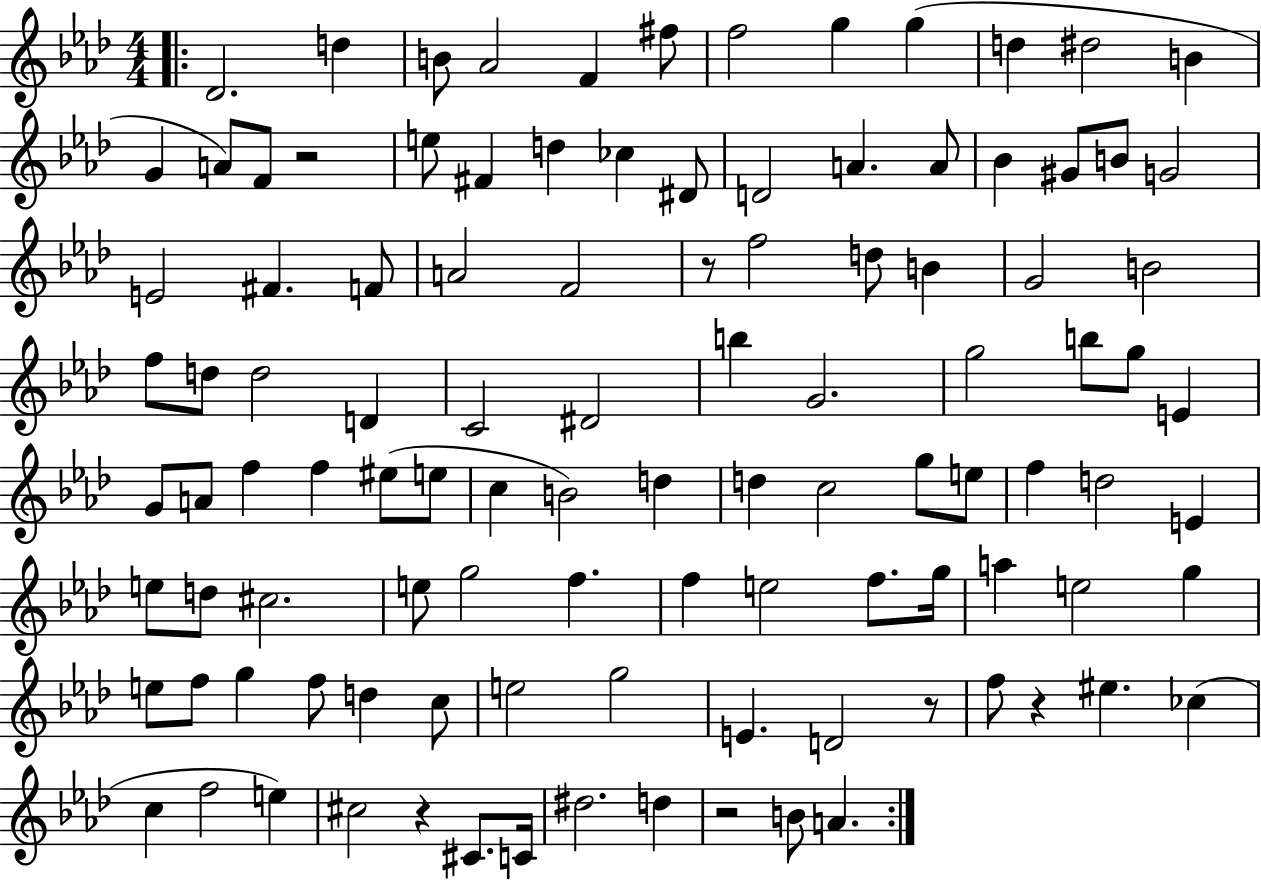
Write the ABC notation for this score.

X:1
T:
M:4/4
L:1/8
K:Ab
|: D6 =d2 | =B A4 F2 ^f | f4 g2 (g2 | =d2 ^d4 =B2 |
G2 =A) F z4 | =e ^F2 =d2 _c2 ^D | =D4 =A3 =A | B2 ^G =B =G4 |
=E4 ^F3 =F | =A4 F4 | z f4 =d =B2 | G4 =B4 |
f =d =d4 =D2 | C4 ^D4 | =b2 G6 | g4 =b g =E2 |
G =A f2 f2 (^e =e | c2 =B4) =d2 | =d2 c4 g =e | f2 =d4 =E2 |
=e =d ^c6 | =e g4 f3 | f2 =e4 f3/2 g/2 | =a2 =e4 g2 |
=e f g2 f =d2 c | =e4 g4 | =E3 =D4 z | f z2 ^e3 (_c2 |
c2 f4 =e2) | ^c4 z2 ^C3/2 =C/2 | ^d6 =d2 | z4 =B =A3 :|